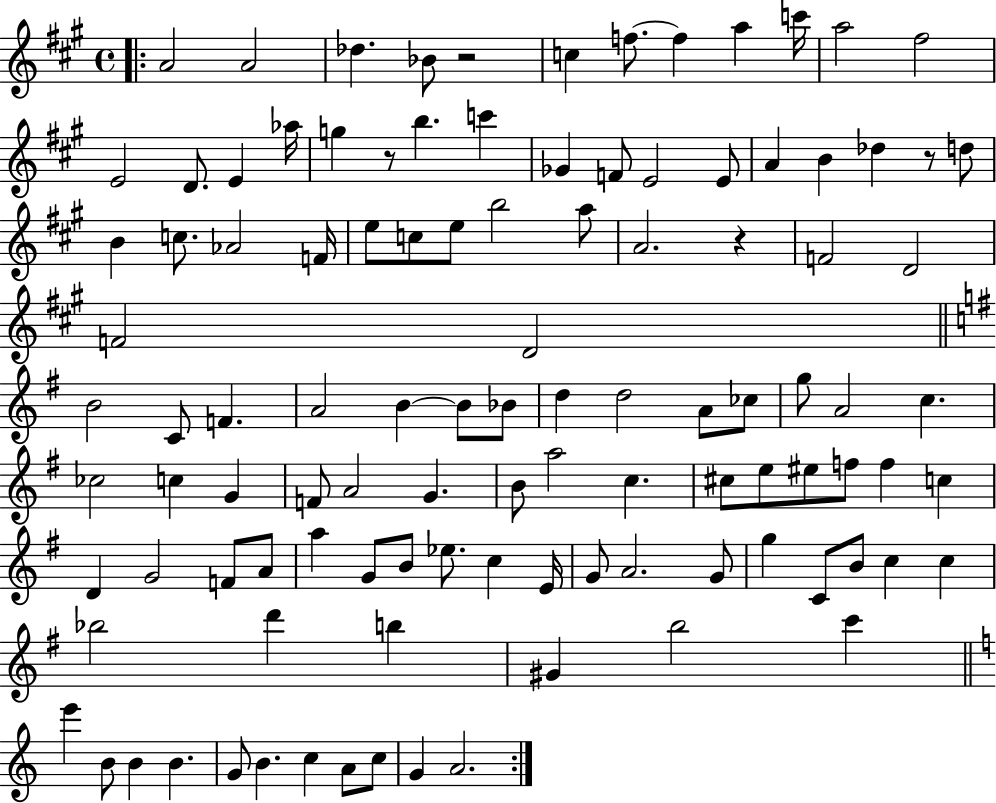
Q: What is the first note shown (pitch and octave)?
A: A4